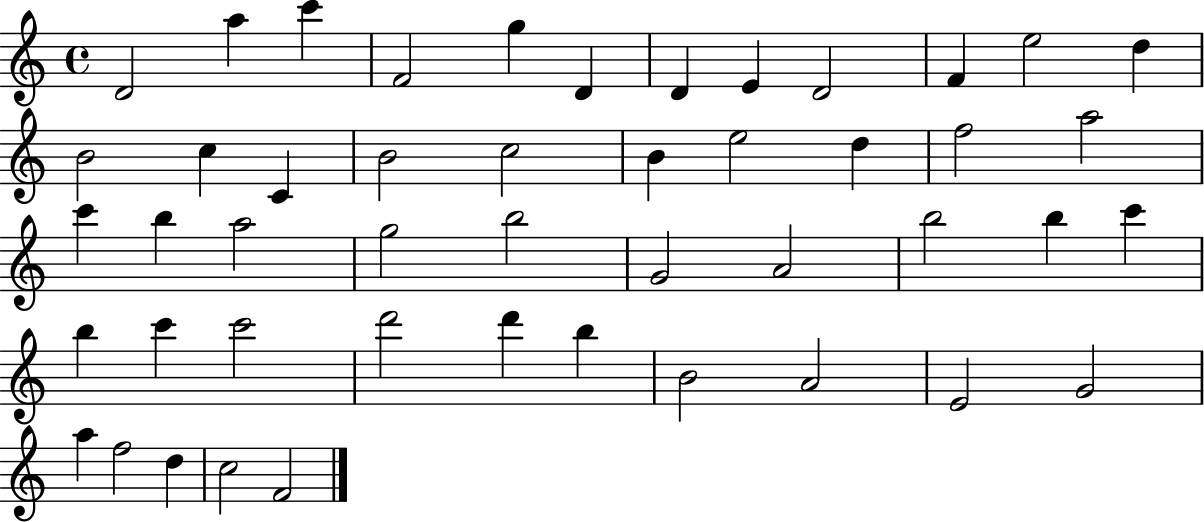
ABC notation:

X:1
T:
M:C
L:1/8
K:C
D4 a2 c'2 | F4 g2 D2 | D2 E2 D4 | F2 e4 d2 |
B4 c2 C2 | B4 c4 | B2 e4 d2 | f4 a4 |
c'2 b2 a4 | g4 b4 | G4 A4 | b4 b2 c'2 |
b2 c'2 c'4 | d'4 d'2 b2 | B4 A4 | E4 G4 |
a2 f4 d2 | c4 F4 |]